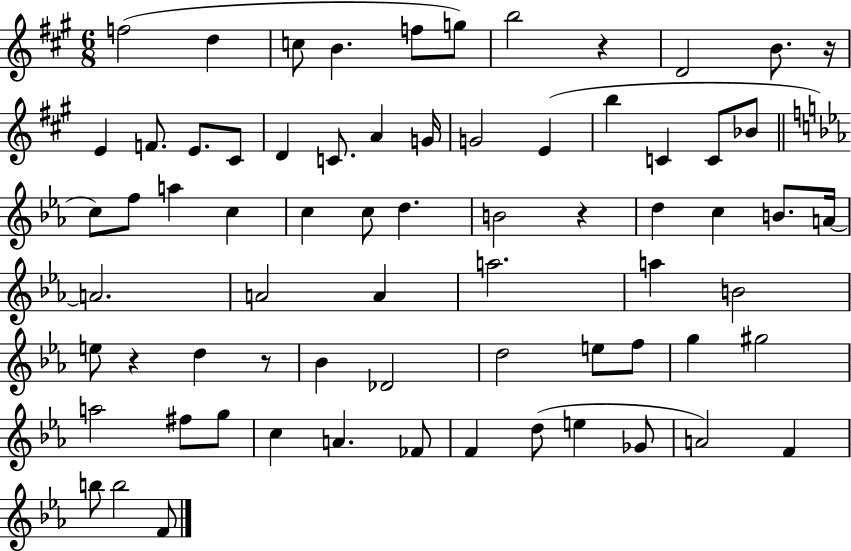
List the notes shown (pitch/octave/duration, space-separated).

F5/h D5/q C5/e B4/q. F5/e G5/e B5/h R/q D4/h B4/e. R/s E4/q F4/e. E4/e. C#4/e D4/q C4/e. A4/q G4/s G4/h E4/q B5/q C4/q C4/e Bb4/e C5/e F5/e A5/q C5/q C5/q C5/e D5/q. B4/h R/q D5/q C5/q B4/e. A4/s A4/h. A4/h A4/q A5/h. A5/q B4/h E5/e R/q D5/q R/e Bb4/q Db4/h D5/h E5/e F5/e G5/q G#5/h A5/h F#5/e G5/e C5/q A4/q. Fb4/e F4/q D5/e E5/q Gb4/e A4/h F4/q B5/e B5/h F4/e